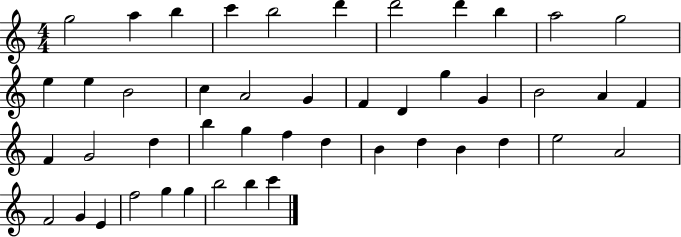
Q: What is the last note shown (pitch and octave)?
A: C6